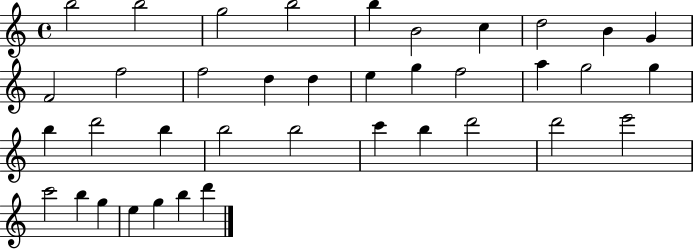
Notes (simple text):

B5/h B5/h G5/h B5/h B5/q B4/h C5/q D5/h B4/q G4/q F4/h F5/h F5/h D5/q D5/q E5/q G5/q F5/h A5/q G5/h G5/q B5/q D6/h B5/q B5/h B5/h C6/q B5/q D6/h D6/h E6/h C6/h B5/q G5/q E5/q G5/q B5/q D6/q